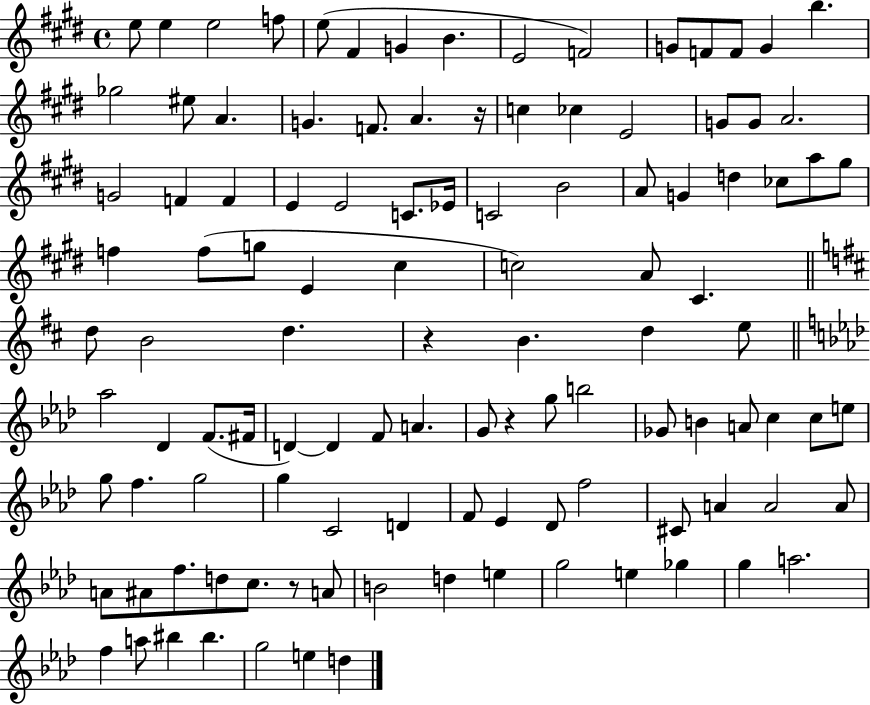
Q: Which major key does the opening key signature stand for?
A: E major